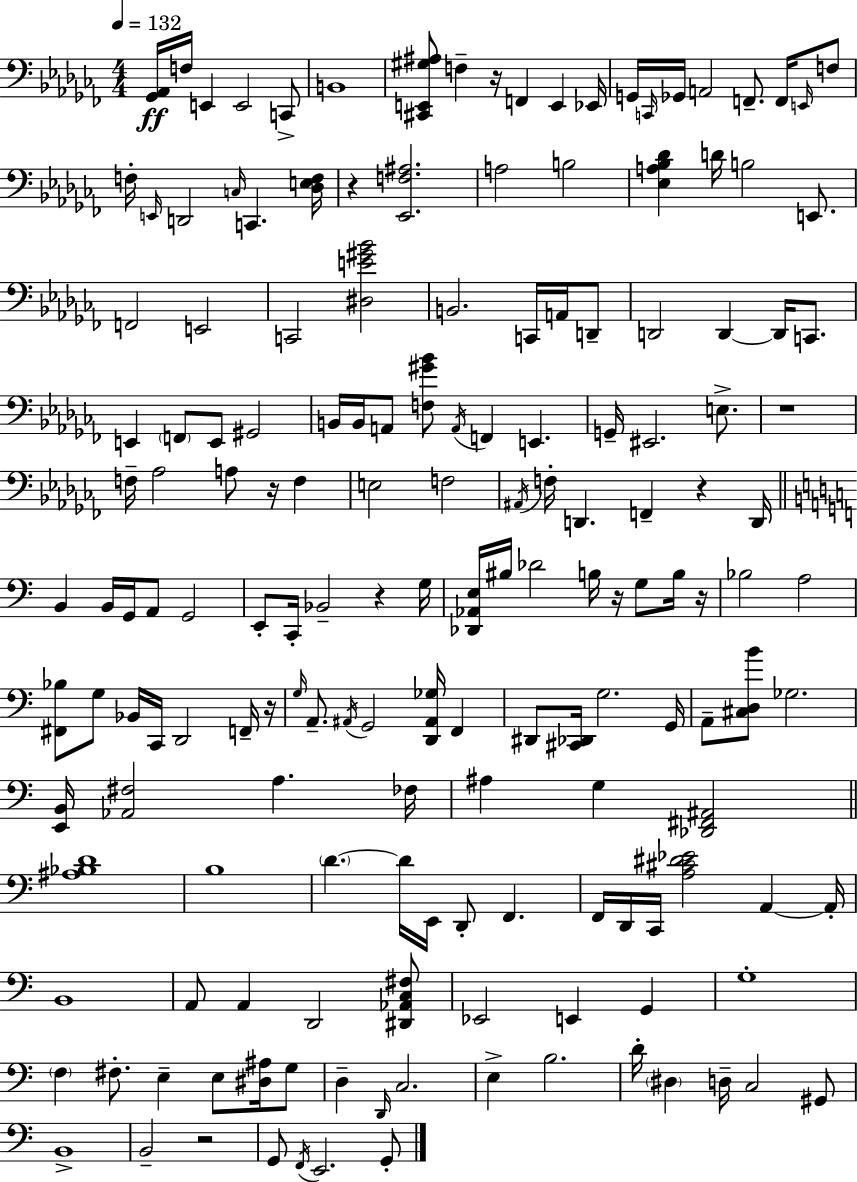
[Gb2,Ab2]/s F3/s E2/q E2/h C2/e B2/w [C#2,E2,G#3,A#3]/e F3/q R/s F2/q E2/q Eb2/s G2/s {C2/s} Gb2/s A2/h F2/e. F2/s {E2/s} F3/e F3/s {E2/s} D2/h {C3/s} C2/q. [Db3,E3,F3]/s R/q [Eb2,F3,A#3]/h. A3/h B3/h [Eb3,A3,Bb3,Db4]/q D4/s B3/h E2/e. F2/h E2/h C2/h [D#3,E4,G#4,Bb4]/h B2/h. C2/s A2/s D2/e D2/h D2/q D2/s C2/e. E2/q F2/e E2/e G#2/h B2/s B2/s A2/e [F3,G#4,Bb4]/e {A2/s} F2/q E2/q. G2/s E#2/h. E3/e. R/w F3/s Ab3/h A3/e R/s F3/q E3/h F3/h {A#2/s} F3/s D2/q. F2/q R/q D2/s B2/q B2/s G2/s A2/e G2/h E2/e C2/s Bb2/h R/q G3/s [Db2,Ab2,E3]/s B#3/s Db4/h B3/s R/s G3/e B3/s R/s Bb3/h A3/h [F#2,Bb3]/e G3/e Bb2/s C2/s D2/h F2/s R/s {G3/s} A2/e. {A#2/s} G2/h [D2,A#2,Gb3]/s F2/q D#2/e [C#2,Db2]/s G3/h. G2/s A2/e [C#3,D3,B4]/e Gb3/h. [E2,B2]/s [Ab2,F#3]/h A3/q. Fb3/s A#3/q G3/q [Db2,F#2,A#2]/h [A#3,Bb3,D4]/w B3/w D4/q. D4/s E2/s D2/e F2/q. F2/s D2/s C2/s [A3,C#4,D#4,Eb4]/h A2/q A2/s B2/w A2/e A2/q D2/h [D#2,Ab2,C3,F#3]/e Eb2/h E2/q G2/q G3/w F3/q F#3/e. E3/q E3/e [D#3,A#3]/s G3/e D3/q {D2/s} C3/h. E3/q B3/h. D4/s D#3/q D3/s C3/h G#2/e B2/w B2/h R/h G2/e {F2/s} E2/h. G2/e